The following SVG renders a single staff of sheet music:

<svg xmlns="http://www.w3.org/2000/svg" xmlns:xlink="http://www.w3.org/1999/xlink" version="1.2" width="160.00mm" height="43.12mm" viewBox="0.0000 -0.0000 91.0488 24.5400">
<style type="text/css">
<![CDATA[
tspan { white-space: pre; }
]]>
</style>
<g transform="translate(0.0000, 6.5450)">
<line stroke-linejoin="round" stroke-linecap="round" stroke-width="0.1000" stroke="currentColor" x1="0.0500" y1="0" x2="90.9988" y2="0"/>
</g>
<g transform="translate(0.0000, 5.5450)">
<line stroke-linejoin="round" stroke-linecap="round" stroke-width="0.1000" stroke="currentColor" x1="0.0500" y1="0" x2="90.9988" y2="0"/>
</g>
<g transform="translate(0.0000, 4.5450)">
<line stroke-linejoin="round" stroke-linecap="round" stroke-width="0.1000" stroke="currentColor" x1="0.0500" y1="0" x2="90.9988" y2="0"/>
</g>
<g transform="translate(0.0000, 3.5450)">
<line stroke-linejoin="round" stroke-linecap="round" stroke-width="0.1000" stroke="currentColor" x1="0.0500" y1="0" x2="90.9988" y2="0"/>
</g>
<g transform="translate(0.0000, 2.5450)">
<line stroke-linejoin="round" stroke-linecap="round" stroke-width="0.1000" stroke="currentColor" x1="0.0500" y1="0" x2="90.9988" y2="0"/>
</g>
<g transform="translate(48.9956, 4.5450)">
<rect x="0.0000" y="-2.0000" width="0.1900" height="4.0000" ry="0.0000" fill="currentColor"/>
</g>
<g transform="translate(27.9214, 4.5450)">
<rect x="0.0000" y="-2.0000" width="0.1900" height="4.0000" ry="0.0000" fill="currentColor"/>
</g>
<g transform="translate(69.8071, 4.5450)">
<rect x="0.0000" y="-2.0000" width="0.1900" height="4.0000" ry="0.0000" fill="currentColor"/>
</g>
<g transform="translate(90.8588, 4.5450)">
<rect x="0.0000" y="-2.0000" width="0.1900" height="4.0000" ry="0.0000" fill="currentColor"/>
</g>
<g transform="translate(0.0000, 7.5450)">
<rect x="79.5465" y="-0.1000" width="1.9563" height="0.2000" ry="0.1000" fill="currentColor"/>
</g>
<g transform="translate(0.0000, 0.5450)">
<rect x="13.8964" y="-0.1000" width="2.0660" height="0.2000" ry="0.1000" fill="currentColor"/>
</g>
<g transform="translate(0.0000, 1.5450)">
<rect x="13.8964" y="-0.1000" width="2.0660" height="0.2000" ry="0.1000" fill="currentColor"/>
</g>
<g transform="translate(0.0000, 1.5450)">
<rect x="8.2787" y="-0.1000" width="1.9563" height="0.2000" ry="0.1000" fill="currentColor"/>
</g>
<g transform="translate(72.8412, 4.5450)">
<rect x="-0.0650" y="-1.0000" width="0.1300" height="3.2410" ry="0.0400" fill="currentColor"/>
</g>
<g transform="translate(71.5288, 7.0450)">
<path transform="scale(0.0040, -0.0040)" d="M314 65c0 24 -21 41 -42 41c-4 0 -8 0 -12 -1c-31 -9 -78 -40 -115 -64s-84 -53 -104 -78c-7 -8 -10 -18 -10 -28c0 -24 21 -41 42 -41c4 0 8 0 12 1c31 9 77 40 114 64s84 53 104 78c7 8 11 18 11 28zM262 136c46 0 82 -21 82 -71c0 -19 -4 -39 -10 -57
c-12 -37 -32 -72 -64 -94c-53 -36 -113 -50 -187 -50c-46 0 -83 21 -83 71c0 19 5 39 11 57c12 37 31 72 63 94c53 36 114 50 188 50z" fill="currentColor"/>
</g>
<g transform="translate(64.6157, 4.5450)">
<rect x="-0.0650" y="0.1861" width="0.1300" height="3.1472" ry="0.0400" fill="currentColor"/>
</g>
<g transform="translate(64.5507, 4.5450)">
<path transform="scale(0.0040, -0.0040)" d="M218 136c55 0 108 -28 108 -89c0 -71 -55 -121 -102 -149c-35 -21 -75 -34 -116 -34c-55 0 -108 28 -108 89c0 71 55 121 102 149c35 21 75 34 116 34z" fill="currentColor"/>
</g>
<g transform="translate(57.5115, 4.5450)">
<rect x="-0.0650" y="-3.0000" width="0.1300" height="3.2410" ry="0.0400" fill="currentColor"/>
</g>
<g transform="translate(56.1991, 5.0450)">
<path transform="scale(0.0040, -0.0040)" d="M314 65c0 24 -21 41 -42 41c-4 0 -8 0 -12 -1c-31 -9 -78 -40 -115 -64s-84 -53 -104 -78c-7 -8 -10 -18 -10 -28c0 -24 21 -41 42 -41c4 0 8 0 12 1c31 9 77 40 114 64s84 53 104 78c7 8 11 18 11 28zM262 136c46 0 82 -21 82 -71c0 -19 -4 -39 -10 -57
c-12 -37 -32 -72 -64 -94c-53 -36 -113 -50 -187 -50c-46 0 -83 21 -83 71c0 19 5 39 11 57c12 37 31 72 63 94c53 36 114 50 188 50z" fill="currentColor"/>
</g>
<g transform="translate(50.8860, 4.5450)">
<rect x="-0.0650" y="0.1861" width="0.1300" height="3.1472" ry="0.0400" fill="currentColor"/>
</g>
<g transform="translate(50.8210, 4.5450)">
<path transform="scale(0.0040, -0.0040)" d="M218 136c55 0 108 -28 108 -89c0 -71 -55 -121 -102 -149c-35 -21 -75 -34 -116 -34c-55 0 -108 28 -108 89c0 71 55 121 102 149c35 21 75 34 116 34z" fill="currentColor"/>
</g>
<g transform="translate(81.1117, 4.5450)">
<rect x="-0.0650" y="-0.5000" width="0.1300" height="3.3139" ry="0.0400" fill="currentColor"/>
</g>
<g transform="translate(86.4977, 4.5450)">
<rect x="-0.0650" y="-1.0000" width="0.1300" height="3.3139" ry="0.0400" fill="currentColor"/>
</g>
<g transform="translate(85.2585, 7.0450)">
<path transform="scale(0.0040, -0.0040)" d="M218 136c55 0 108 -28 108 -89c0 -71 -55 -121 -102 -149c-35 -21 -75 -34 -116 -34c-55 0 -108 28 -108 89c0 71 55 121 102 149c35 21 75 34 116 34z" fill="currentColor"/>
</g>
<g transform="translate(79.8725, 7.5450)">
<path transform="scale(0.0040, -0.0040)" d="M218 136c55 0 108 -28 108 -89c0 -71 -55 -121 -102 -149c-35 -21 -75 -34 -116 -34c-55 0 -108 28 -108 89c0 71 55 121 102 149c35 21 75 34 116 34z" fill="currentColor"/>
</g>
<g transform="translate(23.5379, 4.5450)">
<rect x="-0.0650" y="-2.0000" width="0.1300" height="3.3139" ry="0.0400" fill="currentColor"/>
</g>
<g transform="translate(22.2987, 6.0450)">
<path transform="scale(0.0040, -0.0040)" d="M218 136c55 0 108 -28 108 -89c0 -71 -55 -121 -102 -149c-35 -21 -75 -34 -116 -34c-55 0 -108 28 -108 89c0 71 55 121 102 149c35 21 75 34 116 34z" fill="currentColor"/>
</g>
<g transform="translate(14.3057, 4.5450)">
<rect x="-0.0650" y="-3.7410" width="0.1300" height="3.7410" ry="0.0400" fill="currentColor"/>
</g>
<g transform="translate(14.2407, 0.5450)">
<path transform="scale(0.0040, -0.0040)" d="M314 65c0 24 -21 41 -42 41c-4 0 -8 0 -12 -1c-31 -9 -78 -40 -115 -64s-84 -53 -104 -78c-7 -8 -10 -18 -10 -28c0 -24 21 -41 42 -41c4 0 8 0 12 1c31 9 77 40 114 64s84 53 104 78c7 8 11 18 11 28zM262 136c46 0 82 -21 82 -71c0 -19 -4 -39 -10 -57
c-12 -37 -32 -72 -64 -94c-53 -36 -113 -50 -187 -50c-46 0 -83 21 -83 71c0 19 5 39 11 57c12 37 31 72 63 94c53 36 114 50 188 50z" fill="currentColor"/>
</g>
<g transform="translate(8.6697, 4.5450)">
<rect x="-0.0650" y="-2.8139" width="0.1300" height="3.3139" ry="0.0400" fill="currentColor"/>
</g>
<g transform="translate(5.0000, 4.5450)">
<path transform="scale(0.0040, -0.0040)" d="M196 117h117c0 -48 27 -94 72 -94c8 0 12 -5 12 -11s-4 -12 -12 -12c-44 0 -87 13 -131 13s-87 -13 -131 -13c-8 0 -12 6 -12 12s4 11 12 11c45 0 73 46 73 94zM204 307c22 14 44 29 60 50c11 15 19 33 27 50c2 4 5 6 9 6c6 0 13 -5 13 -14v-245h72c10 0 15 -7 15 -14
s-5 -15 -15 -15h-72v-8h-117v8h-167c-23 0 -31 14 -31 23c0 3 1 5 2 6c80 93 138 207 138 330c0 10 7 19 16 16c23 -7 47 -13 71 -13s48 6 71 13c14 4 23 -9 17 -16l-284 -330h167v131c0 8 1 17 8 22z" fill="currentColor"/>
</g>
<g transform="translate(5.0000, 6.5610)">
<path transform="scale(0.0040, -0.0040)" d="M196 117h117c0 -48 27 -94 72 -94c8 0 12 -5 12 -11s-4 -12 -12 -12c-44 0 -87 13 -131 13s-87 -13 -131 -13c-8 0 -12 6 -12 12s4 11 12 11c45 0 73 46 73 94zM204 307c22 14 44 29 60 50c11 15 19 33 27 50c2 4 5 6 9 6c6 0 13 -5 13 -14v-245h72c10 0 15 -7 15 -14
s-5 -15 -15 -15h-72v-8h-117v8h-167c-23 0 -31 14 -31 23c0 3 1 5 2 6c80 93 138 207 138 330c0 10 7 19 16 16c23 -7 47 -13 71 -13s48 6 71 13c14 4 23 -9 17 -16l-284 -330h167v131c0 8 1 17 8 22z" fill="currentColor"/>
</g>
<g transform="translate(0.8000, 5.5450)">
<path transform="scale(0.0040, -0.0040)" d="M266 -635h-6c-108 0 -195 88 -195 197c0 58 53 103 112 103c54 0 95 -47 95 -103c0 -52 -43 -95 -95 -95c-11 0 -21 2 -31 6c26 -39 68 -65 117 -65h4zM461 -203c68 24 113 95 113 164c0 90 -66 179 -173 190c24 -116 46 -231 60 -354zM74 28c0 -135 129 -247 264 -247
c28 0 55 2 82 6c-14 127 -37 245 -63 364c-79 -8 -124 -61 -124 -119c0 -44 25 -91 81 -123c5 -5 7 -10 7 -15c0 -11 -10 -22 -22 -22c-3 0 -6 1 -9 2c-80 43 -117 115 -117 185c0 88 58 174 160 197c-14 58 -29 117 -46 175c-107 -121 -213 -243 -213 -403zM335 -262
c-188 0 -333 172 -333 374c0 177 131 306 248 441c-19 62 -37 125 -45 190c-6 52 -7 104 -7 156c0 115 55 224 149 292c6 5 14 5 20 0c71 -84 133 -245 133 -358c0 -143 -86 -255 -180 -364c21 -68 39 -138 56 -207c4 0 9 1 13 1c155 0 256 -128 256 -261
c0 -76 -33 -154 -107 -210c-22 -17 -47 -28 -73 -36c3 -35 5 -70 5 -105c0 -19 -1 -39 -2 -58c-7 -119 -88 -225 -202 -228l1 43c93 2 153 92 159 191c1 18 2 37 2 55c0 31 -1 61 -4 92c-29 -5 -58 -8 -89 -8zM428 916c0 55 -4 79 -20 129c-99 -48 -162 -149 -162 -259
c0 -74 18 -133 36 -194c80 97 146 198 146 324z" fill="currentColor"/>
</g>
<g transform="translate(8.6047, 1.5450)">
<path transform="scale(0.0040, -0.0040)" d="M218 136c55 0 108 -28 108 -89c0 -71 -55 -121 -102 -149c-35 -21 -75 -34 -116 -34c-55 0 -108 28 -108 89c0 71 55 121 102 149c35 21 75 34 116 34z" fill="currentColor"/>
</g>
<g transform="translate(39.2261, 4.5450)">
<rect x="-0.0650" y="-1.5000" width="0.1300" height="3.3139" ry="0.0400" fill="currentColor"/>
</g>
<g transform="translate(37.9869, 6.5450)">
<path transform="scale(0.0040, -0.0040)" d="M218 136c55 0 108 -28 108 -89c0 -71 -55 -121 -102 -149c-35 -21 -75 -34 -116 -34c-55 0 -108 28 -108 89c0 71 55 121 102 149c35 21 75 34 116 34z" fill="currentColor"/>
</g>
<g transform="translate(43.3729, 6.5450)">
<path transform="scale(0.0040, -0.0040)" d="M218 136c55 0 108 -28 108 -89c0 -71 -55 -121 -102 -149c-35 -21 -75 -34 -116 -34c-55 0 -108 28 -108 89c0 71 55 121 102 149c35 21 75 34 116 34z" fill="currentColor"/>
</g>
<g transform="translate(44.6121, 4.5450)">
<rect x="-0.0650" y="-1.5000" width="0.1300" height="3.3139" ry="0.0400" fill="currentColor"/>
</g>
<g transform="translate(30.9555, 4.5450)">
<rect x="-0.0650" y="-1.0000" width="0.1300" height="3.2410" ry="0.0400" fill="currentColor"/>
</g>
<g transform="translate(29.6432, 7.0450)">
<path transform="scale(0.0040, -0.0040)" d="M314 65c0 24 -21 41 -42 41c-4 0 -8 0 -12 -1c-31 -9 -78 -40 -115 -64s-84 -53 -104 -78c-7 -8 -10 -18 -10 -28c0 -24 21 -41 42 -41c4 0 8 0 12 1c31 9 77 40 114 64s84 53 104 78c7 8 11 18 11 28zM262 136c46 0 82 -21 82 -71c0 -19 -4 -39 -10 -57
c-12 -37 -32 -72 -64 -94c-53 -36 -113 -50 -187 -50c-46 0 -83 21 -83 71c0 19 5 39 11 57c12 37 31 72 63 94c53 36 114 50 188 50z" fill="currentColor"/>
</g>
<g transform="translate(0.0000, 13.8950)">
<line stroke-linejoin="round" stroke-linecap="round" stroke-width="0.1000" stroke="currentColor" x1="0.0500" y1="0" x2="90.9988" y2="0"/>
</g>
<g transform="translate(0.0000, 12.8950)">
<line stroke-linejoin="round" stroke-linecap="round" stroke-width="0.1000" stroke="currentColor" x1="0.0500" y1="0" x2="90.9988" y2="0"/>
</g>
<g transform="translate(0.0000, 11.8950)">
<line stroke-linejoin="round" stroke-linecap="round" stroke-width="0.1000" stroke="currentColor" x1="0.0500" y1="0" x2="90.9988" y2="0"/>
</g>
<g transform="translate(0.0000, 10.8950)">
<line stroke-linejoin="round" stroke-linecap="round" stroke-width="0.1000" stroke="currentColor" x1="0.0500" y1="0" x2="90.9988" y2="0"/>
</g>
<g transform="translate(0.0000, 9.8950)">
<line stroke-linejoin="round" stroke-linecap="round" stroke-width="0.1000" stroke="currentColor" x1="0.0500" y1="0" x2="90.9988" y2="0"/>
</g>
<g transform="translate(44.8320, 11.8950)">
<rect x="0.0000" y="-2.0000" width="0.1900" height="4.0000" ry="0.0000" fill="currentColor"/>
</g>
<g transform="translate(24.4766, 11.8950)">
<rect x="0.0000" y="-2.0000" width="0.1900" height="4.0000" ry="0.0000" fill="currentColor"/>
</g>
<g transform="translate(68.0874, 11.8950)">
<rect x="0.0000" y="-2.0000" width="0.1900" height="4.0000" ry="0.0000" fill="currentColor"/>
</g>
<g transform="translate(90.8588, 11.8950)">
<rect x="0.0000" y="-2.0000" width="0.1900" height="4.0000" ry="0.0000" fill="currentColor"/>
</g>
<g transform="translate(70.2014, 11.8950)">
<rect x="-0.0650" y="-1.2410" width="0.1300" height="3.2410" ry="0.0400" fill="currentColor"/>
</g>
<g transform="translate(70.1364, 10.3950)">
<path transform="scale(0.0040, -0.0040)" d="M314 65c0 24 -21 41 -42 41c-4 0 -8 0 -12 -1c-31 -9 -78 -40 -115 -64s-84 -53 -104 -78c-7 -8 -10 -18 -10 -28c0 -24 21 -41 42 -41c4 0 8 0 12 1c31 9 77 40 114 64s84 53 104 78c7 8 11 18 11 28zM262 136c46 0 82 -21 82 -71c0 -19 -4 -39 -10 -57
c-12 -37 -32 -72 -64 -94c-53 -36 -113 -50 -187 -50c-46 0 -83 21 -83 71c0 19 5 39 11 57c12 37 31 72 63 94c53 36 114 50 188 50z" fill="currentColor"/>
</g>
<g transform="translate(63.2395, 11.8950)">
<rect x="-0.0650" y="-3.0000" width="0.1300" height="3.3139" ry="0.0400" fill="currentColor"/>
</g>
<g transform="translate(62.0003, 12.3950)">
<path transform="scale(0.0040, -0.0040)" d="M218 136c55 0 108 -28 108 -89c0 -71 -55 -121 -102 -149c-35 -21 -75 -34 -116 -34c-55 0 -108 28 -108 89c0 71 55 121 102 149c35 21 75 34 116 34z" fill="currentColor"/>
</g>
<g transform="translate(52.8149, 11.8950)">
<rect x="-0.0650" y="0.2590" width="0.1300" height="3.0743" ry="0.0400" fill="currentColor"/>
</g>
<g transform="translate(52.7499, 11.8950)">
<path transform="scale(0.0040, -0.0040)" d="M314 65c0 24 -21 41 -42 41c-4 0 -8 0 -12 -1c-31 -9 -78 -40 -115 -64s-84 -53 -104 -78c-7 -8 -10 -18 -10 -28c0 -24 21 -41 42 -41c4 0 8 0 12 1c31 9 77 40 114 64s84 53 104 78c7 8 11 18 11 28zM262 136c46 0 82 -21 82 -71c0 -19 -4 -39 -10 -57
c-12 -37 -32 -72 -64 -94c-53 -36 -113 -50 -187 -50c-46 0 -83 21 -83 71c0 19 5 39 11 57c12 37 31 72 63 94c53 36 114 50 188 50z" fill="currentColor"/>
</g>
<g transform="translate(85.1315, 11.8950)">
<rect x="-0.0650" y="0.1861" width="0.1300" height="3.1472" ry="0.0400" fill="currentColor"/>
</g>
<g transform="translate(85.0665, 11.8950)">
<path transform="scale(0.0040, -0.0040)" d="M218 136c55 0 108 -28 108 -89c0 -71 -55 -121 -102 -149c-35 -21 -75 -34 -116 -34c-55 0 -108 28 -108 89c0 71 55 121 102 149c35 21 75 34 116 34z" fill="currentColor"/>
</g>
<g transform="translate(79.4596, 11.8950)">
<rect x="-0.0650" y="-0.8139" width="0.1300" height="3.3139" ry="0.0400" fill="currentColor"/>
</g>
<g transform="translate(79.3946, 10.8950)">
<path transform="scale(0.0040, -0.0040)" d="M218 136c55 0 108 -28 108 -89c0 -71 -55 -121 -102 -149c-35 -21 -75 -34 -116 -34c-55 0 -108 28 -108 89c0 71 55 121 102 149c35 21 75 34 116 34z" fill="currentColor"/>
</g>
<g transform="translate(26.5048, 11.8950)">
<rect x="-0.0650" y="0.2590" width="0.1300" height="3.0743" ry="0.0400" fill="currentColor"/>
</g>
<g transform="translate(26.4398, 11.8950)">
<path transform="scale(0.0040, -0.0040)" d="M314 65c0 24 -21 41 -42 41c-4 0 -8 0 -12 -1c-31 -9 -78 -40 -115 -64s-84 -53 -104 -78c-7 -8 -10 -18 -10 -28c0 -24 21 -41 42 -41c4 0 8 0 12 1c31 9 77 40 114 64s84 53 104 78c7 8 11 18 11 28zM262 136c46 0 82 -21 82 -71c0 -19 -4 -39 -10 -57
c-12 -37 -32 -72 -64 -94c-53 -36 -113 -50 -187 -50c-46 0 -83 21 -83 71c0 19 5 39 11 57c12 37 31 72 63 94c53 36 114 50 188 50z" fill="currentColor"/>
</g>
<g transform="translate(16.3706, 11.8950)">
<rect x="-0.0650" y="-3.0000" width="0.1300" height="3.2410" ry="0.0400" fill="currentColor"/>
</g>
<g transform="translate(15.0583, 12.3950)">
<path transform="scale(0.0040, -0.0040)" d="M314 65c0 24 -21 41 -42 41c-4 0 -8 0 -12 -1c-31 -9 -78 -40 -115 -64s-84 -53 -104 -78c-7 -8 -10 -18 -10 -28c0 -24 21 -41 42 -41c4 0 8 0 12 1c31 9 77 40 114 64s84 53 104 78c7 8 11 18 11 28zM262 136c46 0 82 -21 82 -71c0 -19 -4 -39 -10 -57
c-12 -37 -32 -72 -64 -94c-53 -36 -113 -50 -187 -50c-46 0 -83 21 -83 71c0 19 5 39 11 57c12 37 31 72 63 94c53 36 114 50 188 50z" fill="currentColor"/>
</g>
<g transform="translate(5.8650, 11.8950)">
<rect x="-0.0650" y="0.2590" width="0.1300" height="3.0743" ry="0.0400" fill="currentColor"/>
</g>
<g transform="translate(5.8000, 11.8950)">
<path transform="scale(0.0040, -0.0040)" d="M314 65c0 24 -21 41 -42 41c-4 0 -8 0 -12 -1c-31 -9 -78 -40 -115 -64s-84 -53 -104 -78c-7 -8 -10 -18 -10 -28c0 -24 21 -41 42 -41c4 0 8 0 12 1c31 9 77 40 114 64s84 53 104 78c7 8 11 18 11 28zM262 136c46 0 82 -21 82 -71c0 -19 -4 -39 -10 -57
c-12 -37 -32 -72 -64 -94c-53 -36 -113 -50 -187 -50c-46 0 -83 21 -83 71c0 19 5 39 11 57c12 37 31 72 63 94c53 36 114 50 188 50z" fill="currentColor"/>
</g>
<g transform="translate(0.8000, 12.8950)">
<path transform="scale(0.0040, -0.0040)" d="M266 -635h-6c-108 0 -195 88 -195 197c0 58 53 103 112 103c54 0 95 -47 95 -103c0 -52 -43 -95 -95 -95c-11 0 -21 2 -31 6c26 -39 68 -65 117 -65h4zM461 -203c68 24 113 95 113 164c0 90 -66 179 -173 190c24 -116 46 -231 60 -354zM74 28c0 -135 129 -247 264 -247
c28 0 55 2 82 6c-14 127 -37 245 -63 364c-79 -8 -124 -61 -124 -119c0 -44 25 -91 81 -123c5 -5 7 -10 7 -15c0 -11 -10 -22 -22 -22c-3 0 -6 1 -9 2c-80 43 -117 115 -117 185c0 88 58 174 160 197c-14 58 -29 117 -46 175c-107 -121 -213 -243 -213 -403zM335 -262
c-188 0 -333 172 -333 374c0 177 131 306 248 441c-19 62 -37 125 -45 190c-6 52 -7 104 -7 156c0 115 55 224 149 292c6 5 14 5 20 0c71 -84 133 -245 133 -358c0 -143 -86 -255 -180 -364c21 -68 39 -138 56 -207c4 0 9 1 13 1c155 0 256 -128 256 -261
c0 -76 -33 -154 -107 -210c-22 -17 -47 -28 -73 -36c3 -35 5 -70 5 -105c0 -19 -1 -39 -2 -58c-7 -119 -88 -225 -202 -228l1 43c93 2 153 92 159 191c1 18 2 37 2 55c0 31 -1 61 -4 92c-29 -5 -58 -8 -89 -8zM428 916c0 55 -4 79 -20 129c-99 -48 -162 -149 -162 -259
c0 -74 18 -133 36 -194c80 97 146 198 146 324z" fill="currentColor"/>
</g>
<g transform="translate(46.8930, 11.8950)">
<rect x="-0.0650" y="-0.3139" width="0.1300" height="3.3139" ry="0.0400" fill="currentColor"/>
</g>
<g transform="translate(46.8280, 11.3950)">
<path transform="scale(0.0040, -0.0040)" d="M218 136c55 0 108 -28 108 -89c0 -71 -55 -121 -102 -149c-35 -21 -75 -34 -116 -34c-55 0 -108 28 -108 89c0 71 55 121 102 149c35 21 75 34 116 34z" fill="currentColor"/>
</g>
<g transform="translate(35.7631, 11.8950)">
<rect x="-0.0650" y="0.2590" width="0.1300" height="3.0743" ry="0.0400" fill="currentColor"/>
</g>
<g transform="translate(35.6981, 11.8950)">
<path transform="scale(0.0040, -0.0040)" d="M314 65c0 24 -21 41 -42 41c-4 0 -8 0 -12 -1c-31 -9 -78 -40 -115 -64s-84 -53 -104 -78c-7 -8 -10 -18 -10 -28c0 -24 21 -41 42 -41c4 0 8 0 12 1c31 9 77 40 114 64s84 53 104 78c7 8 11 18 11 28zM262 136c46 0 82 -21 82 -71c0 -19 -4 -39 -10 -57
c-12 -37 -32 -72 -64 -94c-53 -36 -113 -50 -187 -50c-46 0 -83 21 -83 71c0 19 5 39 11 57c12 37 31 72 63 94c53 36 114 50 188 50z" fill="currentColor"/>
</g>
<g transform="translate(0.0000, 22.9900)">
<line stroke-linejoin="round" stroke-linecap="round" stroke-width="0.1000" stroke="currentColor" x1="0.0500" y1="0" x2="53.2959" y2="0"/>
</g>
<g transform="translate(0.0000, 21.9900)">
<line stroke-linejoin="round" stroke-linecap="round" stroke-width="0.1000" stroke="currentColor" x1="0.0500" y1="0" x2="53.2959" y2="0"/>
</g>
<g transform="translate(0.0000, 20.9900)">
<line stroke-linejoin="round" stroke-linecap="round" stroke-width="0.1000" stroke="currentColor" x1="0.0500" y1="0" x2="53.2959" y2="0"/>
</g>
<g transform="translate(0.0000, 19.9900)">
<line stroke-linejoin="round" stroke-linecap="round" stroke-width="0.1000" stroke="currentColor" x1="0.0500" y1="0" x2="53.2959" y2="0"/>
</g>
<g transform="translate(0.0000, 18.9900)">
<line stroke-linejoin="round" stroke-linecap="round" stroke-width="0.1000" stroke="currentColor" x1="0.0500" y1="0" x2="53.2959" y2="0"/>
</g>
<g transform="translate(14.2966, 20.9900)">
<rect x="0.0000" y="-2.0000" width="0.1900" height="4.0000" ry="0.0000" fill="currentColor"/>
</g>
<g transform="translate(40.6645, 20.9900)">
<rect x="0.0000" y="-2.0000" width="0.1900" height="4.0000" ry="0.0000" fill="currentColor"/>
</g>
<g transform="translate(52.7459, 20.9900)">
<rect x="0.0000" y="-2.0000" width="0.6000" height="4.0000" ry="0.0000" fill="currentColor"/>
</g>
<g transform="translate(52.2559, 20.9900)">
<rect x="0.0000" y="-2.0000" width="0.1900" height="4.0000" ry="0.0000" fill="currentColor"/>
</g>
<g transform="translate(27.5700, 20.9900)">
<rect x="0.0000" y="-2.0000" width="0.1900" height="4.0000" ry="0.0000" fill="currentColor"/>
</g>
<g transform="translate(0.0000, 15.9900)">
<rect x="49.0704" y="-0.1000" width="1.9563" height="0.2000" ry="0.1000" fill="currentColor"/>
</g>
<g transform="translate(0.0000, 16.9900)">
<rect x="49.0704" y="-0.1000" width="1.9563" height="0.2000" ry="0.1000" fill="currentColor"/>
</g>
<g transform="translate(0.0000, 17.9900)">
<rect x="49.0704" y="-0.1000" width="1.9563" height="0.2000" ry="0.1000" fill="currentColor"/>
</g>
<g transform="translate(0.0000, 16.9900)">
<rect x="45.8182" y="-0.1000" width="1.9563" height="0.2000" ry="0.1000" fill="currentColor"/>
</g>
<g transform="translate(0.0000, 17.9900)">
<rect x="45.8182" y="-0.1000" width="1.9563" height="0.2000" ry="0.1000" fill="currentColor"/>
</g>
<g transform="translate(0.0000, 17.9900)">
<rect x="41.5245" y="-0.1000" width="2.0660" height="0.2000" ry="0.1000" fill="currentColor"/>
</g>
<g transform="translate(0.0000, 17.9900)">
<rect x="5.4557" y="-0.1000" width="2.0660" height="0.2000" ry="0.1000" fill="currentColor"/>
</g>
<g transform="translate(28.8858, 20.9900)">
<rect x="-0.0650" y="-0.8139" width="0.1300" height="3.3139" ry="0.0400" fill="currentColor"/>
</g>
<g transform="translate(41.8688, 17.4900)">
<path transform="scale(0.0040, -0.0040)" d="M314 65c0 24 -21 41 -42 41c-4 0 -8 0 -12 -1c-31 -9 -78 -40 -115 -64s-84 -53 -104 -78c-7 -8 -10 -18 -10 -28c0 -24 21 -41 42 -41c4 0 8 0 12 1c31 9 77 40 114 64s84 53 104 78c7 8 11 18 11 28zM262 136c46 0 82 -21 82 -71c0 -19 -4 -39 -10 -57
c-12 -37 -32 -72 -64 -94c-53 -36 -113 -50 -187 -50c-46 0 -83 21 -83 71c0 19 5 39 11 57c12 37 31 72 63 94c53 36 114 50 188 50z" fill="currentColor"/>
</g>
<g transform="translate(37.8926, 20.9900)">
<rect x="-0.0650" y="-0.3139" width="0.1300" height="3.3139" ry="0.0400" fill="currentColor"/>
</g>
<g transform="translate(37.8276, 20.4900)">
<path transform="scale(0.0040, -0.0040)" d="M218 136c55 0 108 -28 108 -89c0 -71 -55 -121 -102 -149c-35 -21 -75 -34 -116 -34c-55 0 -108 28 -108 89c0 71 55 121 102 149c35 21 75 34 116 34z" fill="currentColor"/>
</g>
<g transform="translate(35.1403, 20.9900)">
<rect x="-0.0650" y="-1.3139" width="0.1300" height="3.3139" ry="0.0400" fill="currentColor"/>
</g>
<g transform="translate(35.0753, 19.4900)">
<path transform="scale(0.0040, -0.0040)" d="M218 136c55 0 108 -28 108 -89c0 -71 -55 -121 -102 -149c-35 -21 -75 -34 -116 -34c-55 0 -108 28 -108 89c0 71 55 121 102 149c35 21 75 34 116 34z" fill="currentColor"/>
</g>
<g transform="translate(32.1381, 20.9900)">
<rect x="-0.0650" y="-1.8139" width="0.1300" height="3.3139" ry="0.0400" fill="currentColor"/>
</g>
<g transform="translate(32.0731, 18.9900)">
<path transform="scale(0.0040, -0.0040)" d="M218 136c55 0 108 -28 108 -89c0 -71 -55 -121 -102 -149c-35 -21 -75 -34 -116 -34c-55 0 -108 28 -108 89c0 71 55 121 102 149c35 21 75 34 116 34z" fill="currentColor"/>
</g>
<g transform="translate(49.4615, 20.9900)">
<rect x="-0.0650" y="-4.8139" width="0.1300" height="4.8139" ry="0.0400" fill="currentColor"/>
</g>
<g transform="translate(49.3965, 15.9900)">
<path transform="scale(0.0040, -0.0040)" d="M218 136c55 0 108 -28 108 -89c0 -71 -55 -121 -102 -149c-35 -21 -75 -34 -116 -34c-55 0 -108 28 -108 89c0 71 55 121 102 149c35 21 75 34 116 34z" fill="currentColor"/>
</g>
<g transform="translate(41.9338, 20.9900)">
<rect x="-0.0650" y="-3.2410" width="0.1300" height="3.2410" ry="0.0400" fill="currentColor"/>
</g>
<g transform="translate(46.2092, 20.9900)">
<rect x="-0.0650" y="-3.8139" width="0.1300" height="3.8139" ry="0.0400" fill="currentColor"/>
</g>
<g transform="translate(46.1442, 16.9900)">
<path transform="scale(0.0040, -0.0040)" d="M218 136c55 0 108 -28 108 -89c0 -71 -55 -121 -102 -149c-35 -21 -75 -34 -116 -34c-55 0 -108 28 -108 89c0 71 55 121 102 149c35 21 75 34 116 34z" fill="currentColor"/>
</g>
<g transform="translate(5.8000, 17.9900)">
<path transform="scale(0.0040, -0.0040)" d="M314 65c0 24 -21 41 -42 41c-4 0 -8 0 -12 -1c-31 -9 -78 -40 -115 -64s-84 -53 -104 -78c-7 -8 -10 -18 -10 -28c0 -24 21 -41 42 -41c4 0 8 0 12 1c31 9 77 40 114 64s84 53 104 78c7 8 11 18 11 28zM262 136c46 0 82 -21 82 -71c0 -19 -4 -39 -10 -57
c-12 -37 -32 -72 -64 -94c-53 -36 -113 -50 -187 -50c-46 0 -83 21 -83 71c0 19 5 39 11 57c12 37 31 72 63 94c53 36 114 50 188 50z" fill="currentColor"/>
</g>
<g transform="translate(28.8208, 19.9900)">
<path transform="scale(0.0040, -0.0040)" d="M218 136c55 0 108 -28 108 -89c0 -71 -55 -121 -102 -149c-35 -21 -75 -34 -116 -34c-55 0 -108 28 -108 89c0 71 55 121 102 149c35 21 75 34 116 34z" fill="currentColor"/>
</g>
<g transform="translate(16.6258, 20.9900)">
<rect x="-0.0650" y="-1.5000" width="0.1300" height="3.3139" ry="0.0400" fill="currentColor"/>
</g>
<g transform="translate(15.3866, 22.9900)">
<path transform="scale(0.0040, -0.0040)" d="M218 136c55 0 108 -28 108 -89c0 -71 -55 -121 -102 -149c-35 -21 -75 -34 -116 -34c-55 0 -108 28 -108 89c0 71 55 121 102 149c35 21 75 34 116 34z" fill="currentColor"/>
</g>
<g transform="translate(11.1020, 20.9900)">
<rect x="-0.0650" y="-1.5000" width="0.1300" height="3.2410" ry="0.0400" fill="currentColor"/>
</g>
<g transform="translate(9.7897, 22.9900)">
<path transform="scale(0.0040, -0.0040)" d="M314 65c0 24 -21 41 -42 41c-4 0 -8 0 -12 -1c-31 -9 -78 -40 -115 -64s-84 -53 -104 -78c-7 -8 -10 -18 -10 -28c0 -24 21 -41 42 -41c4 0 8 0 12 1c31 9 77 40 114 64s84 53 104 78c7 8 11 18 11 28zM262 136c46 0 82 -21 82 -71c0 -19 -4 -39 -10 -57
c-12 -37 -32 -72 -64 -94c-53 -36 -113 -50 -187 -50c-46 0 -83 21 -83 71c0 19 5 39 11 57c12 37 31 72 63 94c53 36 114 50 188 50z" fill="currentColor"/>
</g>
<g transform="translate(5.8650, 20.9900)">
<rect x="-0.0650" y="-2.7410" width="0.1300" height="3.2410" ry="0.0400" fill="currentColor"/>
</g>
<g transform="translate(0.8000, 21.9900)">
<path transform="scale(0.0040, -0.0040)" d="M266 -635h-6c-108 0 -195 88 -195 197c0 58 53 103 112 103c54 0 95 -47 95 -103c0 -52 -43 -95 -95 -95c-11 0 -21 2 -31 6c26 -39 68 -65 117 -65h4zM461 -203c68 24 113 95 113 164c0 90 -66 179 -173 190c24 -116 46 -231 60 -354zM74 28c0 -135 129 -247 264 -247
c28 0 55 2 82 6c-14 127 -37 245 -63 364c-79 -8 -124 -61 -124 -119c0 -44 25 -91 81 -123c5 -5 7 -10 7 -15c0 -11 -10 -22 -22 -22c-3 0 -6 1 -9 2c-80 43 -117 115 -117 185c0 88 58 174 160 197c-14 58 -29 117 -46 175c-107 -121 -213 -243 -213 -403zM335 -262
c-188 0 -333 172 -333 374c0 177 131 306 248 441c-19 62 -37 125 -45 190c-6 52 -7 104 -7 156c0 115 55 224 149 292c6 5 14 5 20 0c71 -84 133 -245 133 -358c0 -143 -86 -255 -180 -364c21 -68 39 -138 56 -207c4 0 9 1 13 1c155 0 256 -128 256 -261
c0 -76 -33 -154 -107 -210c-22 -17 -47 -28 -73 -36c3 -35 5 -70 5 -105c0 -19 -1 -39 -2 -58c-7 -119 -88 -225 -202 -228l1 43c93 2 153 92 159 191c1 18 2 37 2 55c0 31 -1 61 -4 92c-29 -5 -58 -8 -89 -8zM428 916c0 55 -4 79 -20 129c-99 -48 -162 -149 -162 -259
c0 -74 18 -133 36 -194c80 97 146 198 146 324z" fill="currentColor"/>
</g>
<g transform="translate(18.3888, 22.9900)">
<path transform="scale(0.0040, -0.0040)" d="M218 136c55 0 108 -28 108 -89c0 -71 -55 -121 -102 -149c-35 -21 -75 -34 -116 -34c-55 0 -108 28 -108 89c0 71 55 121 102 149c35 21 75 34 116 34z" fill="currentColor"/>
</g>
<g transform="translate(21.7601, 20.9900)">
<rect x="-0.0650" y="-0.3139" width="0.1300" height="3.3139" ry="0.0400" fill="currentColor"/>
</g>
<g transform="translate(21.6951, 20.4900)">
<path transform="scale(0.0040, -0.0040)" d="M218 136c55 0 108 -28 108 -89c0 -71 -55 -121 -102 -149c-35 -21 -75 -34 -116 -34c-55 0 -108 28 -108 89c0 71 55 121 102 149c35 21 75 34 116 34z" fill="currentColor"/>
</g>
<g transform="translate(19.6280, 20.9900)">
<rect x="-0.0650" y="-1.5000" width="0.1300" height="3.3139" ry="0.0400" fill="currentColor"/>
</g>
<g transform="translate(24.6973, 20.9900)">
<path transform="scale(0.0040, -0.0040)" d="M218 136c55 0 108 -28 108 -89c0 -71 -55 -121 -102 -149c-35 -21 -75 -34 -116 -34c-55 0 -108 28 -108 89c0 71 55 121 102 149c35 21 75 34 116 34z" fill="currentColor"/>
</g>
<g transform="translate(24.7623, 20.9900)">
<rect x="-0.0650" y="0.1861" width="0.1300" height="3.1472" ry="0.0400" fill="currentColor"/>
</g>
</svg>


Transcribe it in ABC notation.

X:1
T:
M:4/4
L:1/8
K:C
a2 c'4 F2 | D4 E2 E2 | B2 A4 B2 | D4 C2 D2 |
B4 A4 | B4 B4 | c2 B4 A2 | e4 d2 B2 |
a4 E4 | E2 E2 c2 B2 | d2 f2 e2 c2 | b4 c'2 e'2 |]